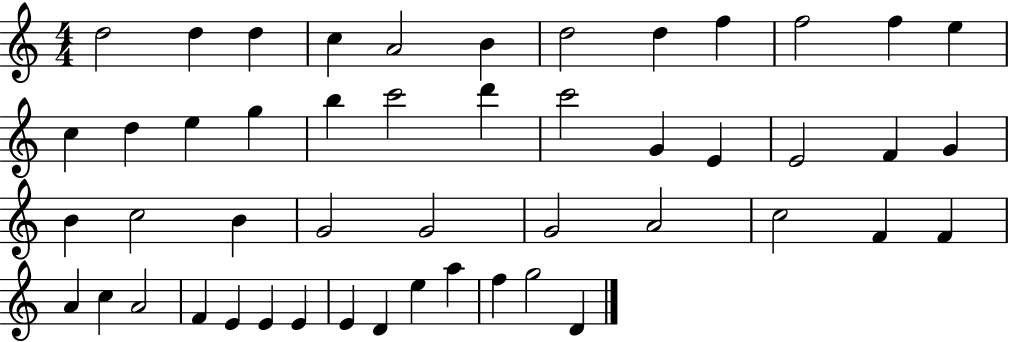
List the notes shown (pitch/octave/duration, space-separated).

D5/h D5/q D5/q C5/q A4/h B4/q D5/h D5/q F5/q F5/h F5/q E5/q C5/q D5/q E5/q G5/q B5/q C6/h D6/q C6/h G4/q E4/q E4/h F4/q G4/q B4/q C5/h B4/q G4/h G4/h G4/h A4/h C5/h F4/q F4/q A4/q C5/q A4/h F4/q E4/q E4/q E4/q E4/q D4/q E5/q A5/q F5/q G5/h D4/q